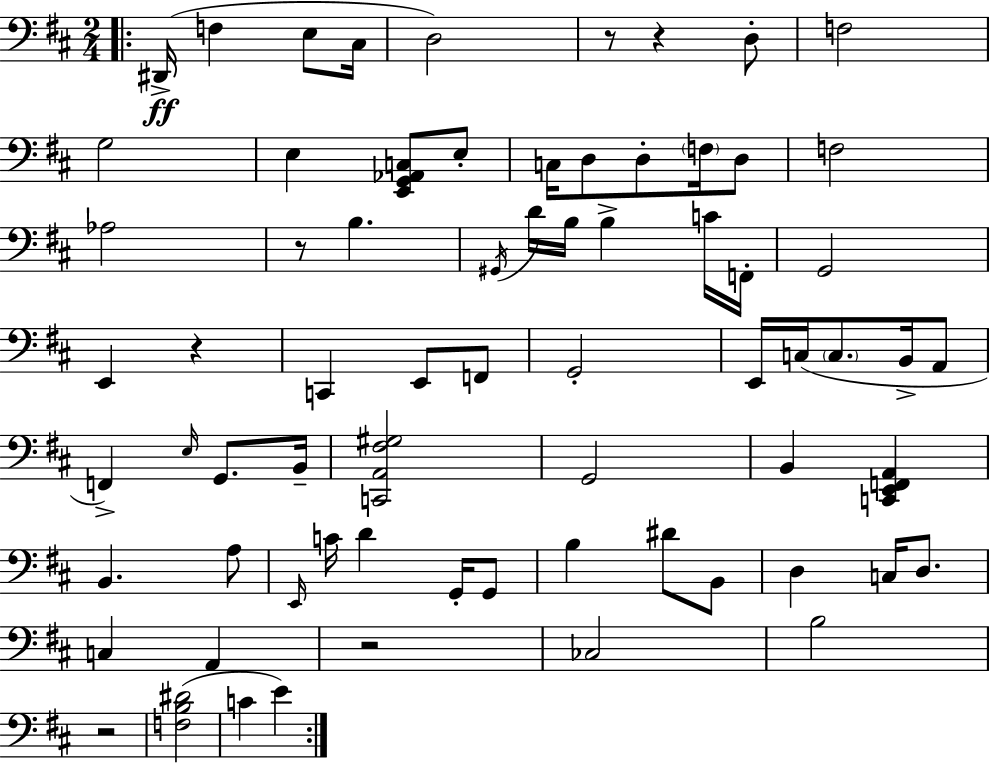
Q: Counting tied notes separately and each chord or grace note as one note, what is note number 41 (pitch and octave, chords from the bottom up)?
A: [C2,A2,F#3,G#3]